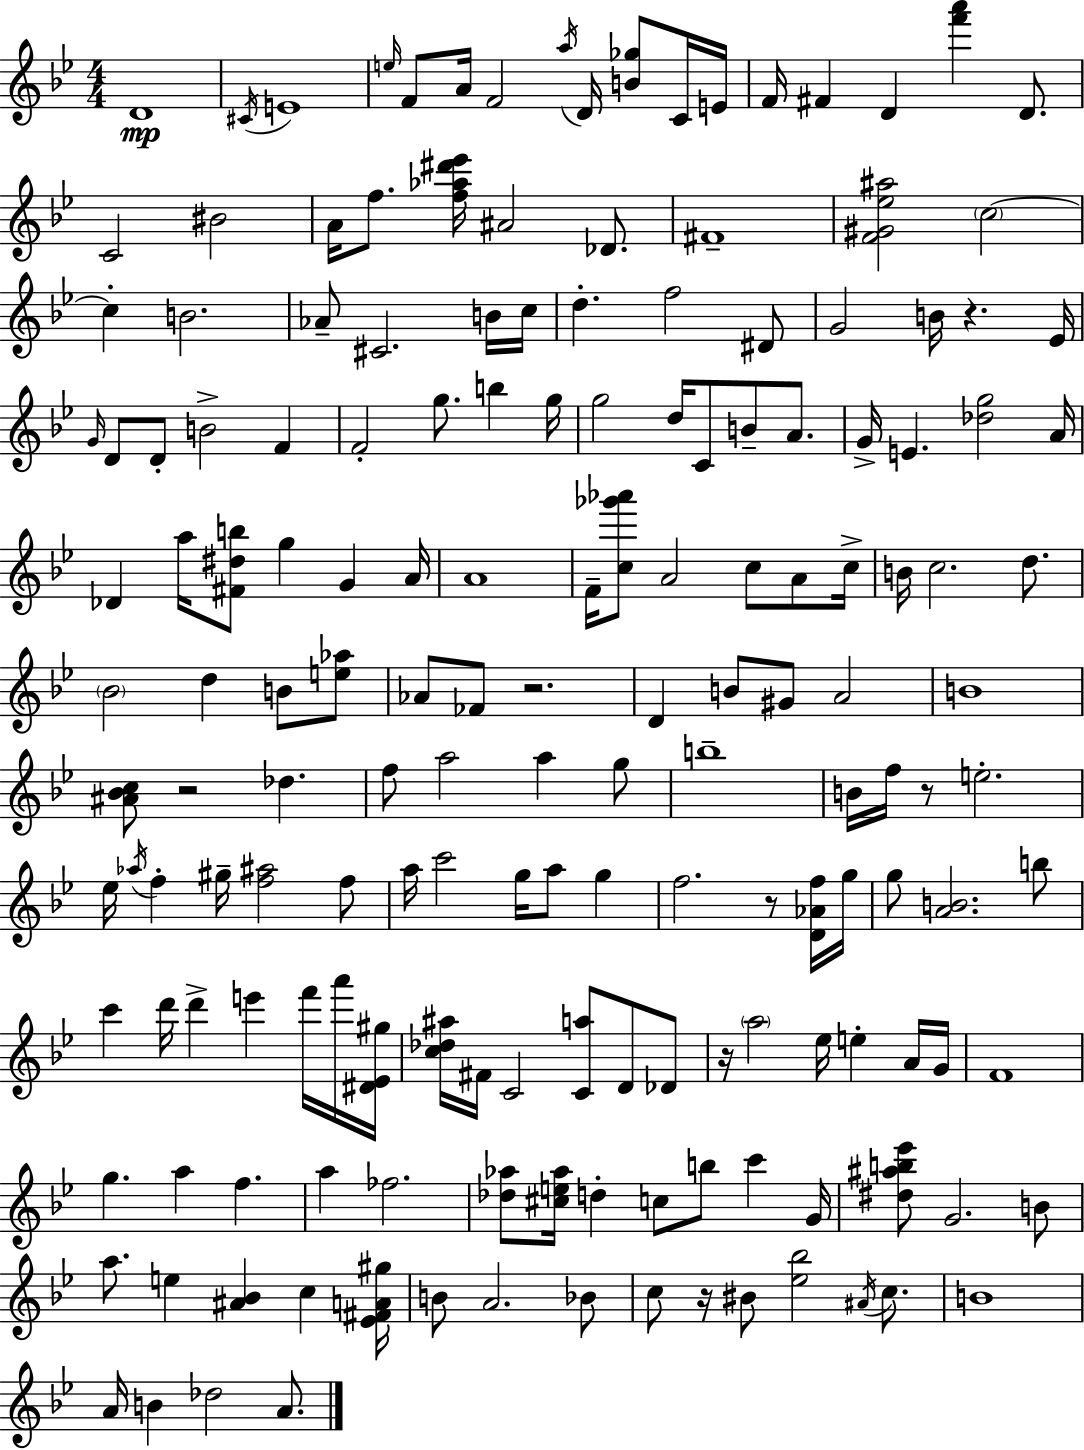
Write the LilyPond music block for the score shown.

{
  \clef treble
  \numericTimeSignature
  \time 4/4
  \key bes \major
  d'1\mp | \acciaccatura { cis'16 } e'1 | \grace { e''16 } f'8 a'16 f'2 \acciaccatura { a''16 } d'16 <b' ges''>8 c'16 e'16 | f'16 fis'4 d'4 <f''' a'''>4 d'8. | \break c'2 bis'2 | a'16 f''8. <f'' aes'' dis''' ees'''>16 ais'2 des'8. | fis'1-- | <f' gis' ees'' ais''>2 \parenthesize c''2~ | \break c''4-. b'2. | aes'8-- cis'2. b'16 c''16 | d''4.-. f''2 dis'8 | g'2 b'16 r4. ees'16 | \break \grace { g'16 } d'8 d'8-. b'2-> f'4 | f'2-. g''8. b''4 g''16 | g''2 d''16 c'8 b'8-- a'8. | g'16-> e'4. <des'' g''>2 a'16 | \break des'4 a''16 <fis' dis'' b''>8 g''4 g'4 a'16 | a'1 | f'16-- <c'' ges''' aes'''>8 a'2 c''8 a'8 c''16-> | b'16 c''2. d''8. | \break \parenthesize bes'2 d''4 b'8 <e'' aes''>8 | aes'8 fes'8 r2. | d'4 b'8 gis'8 a'2 | b'1 | \break <ais' bes' c''>8 r2 des''4. | f''8 a''2 a''4 g''8 | b''1-- | b'16 f''16 r8 e''2.-. | \break ees''16 \acciaccatura { aes''16 } f''4-. gis''16-- <f'' ais''>2 f''8 | a''16 c'''2 g''16 a''8 g''4 | f''2. r8 <d' aes' f''>16 g''16 | g''8 <a' b'>2. b''8 | \break c'''4 d'''16 d'''4-> e'''4 f'''16 a'''16 <dis' ees' gis''>16 | <c'' des'' ais''>16 fis'16 c'2 <c' a''>8 d'8 des'8 | r16 \parenthesize a''2 ees''16 e''4-. a'16 g'16 | f'1 | \break g''4. a''4 f''4. | a''4 fes''2. | <des'' aes''>8 <cis'' e'' aes''>16 d''4-. c''8 b''8 c'''4 g'16 | <dis'' ais'' b'' ees'''>8 g'2. b'8 | \break a''8. e''4 <ais' bes'>4 c''4 <ees' fis' a' gis''>16 | b'8 a'2. bes'8 | c''8 r16 bis'8 <ees'' bes''>2 \acciaccatura { ais'16 } c''8. | b'1 | \break a'16 b'4 des''2 a'8. | \bar "|."
}